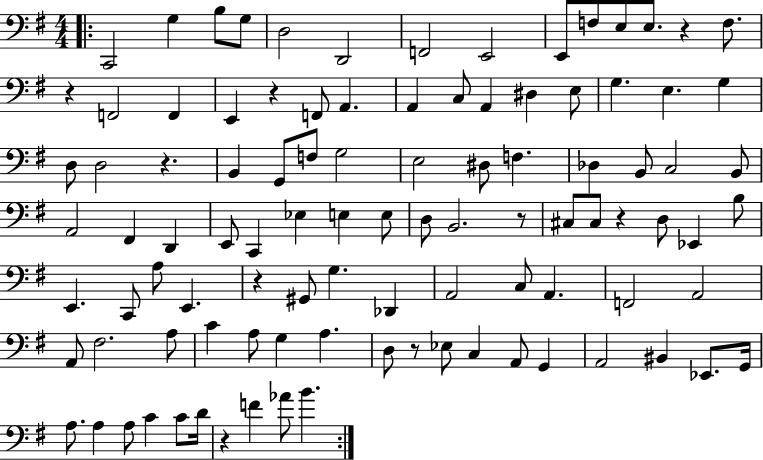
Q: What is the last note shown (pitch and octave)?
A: B4